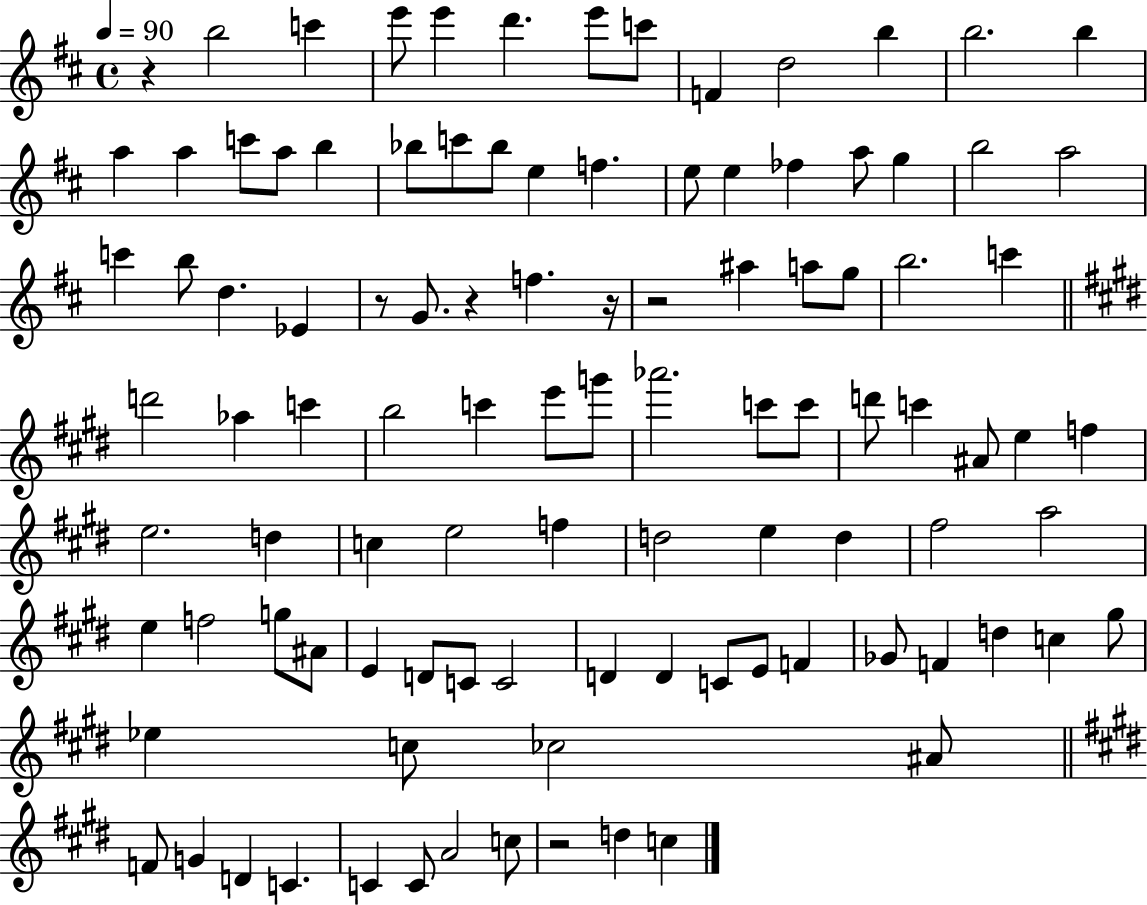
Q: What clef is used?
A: treble